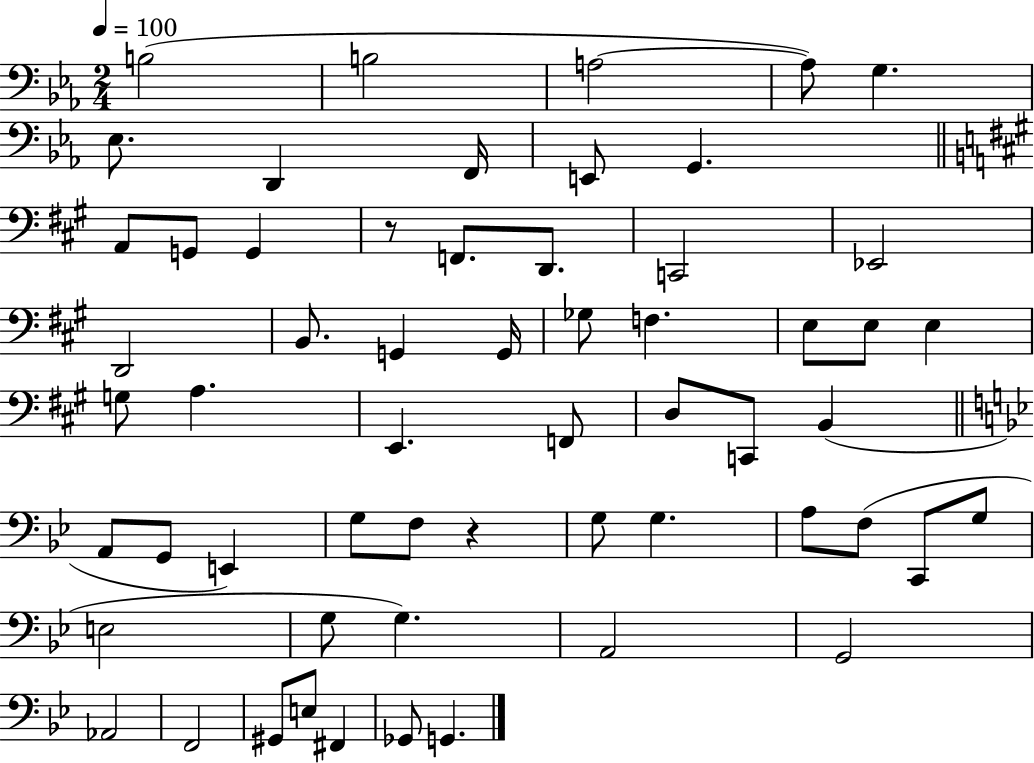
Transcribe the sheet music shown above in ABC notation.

X:1
T:
M:2/4
L:1/8
Q:1/4=100
K:Eb clef=bass
(=B,4 | =B,4 | =A,4- | =A,) G,3 |
E,3/2 D,,2 F,,/2 | =E,, G,,3 ||
K:A clef=bass
A,, =G,, =G,,2 | z =F,,3/2 D,,3/2 | =C,,4 | _E,,4 |
D,,4 | B,,3/2 =G,,2 =G,,/2 | _G, =F,3 | E, E, E,2 |
=G, A,3 | E,,3 =F,, | D, =C,, (B,,2 ||
K:Gm clef=bass
A,, G,, =E,,2) | G, F, z2 | G, G,3 | A, (F, C,, G, |
=E,4 | G, G,3) | A,,4 | G,,4 |
_A,,4 | F,,4 | ^G,, =E, ^F,,2 | _G,, =G,,3 |]